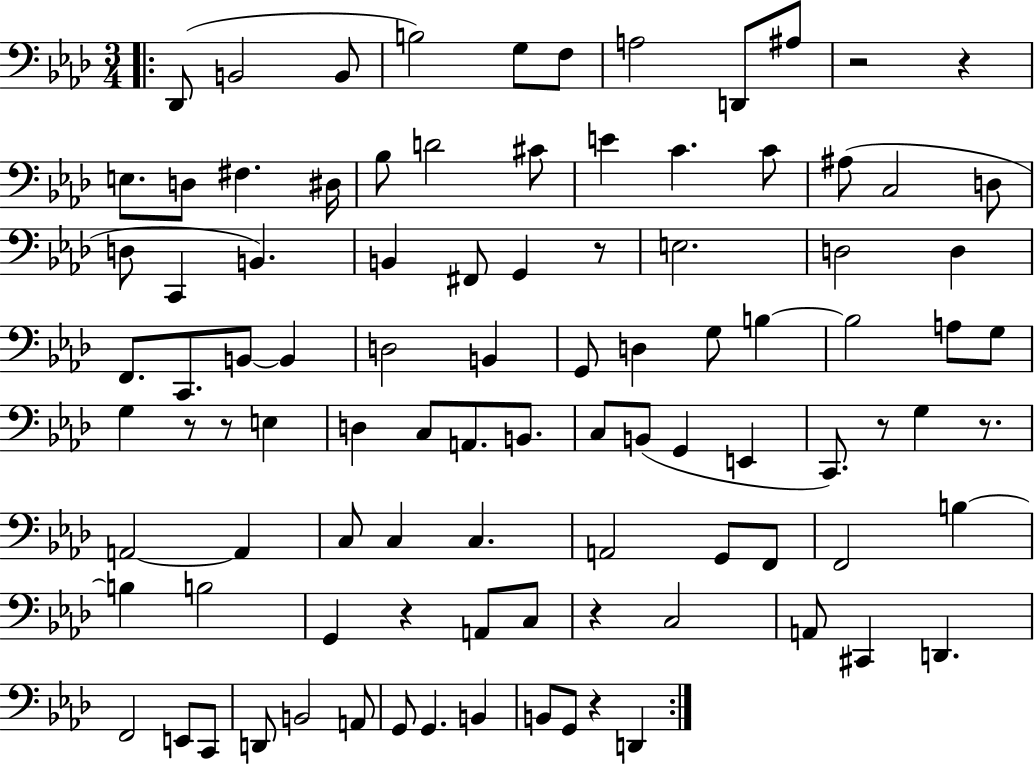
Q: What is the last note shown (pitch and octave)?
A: D2